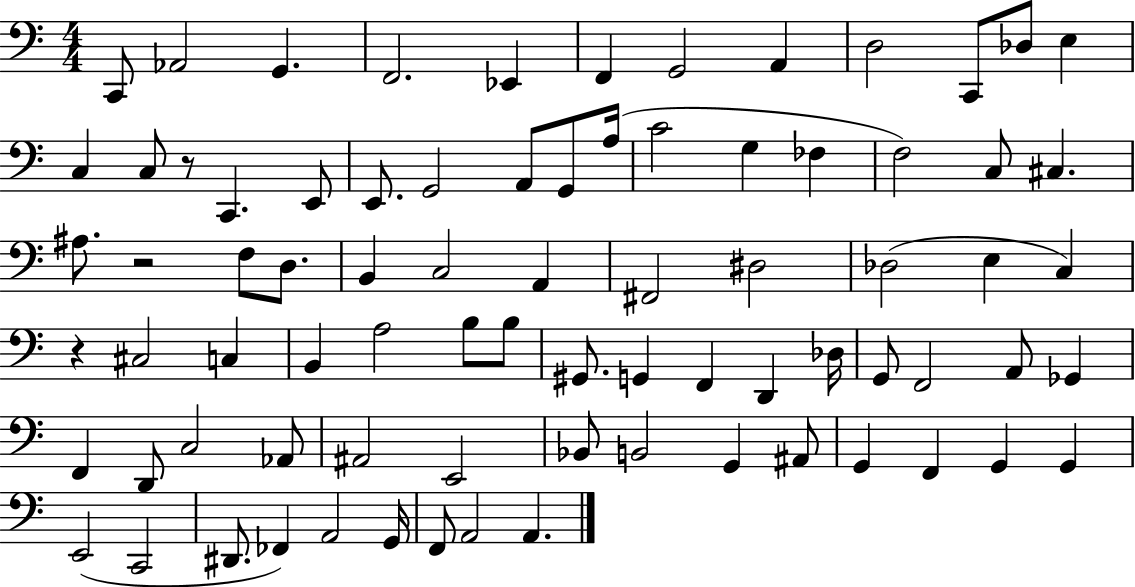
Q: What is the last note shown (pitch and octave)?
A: A2